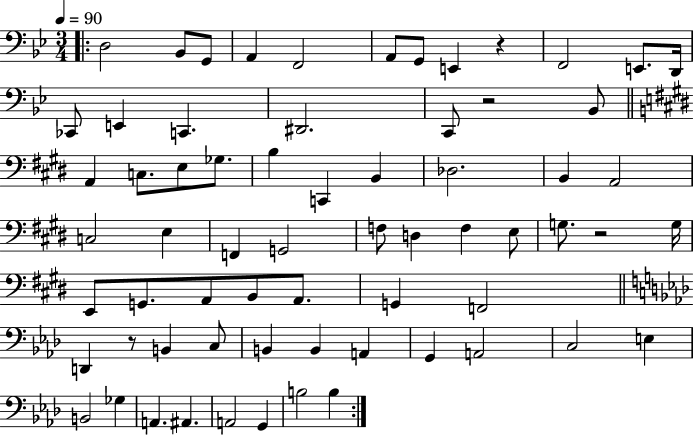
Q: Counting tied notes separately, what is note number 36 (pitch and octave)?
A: G3